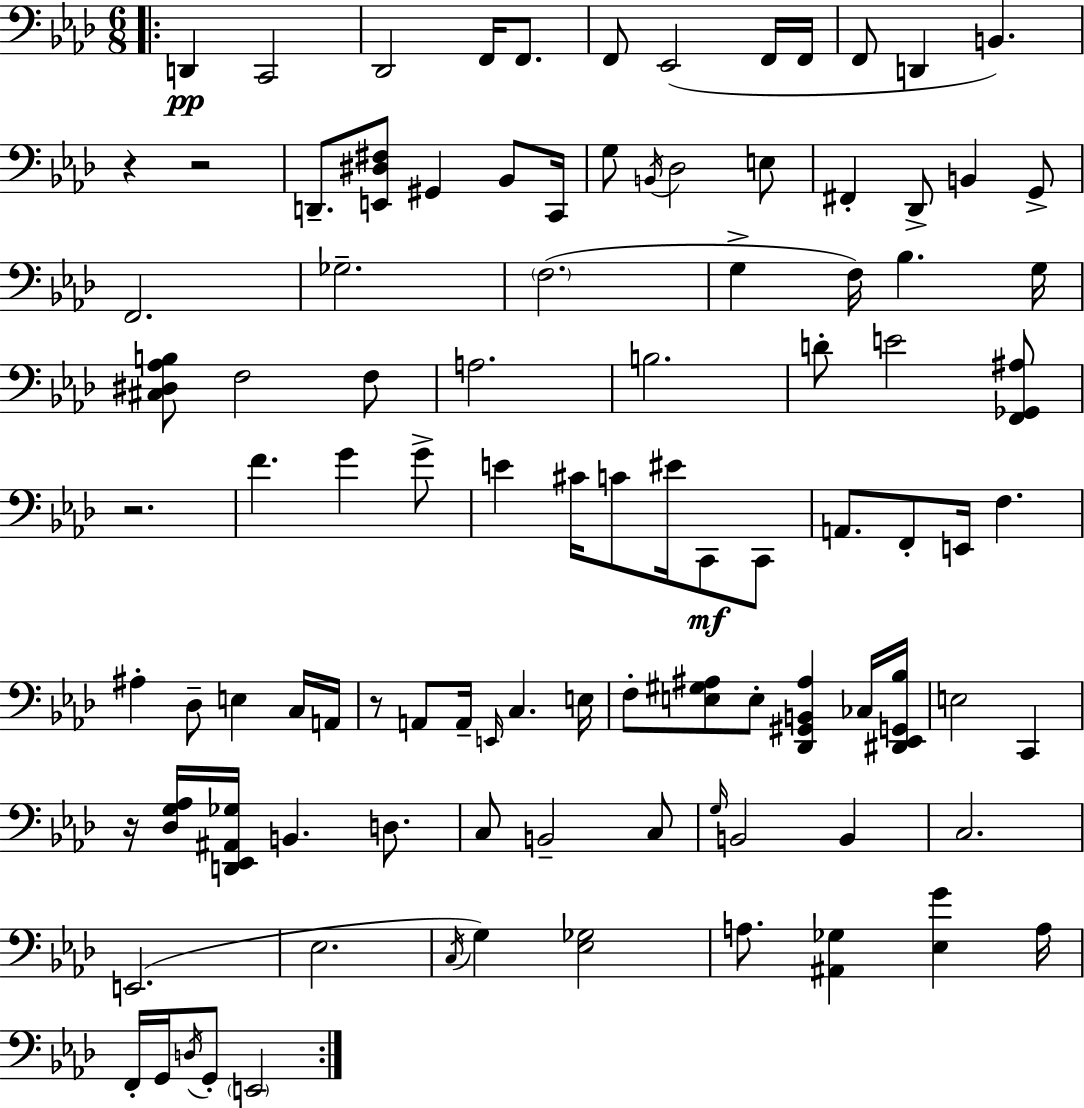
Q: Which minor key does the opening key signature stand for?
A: F minor